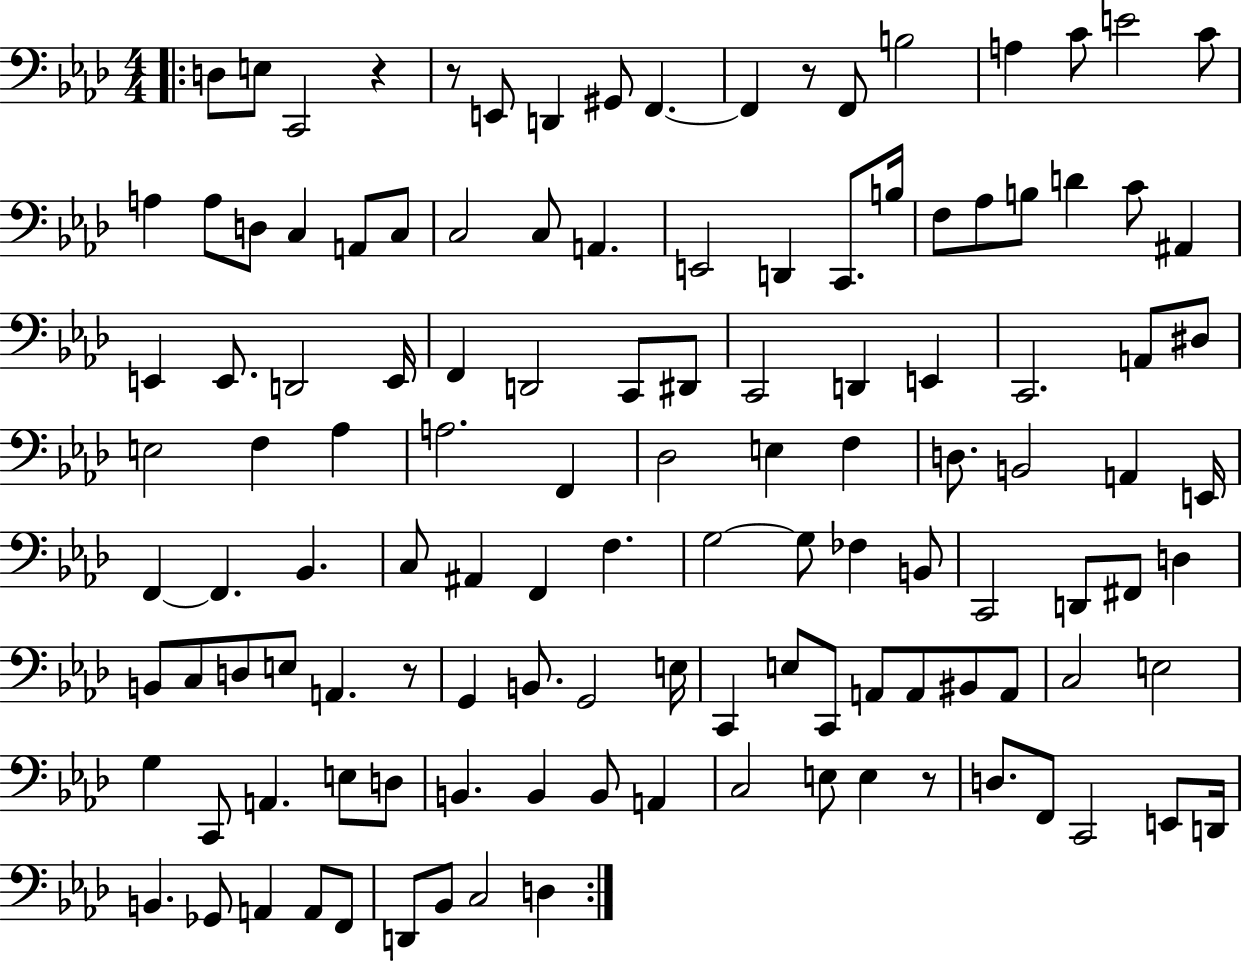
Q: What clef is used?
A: bass